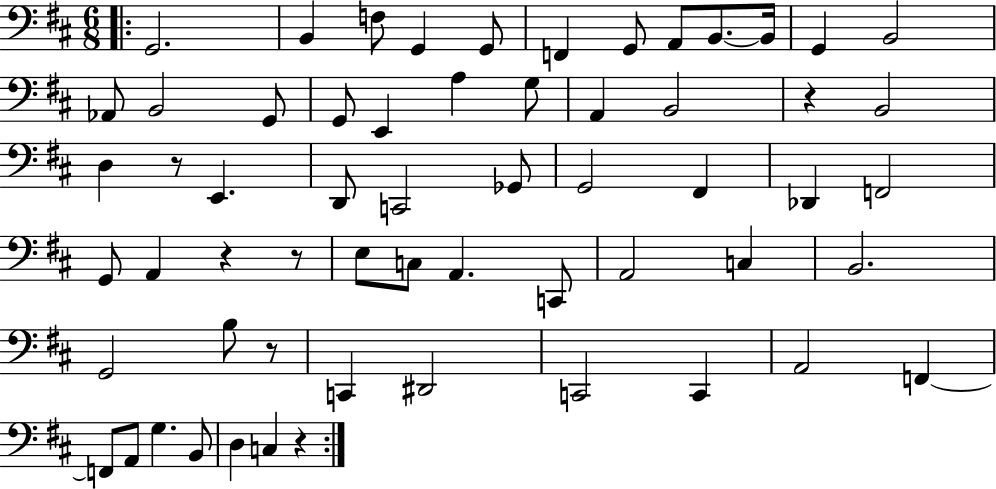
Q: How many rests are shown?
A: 6